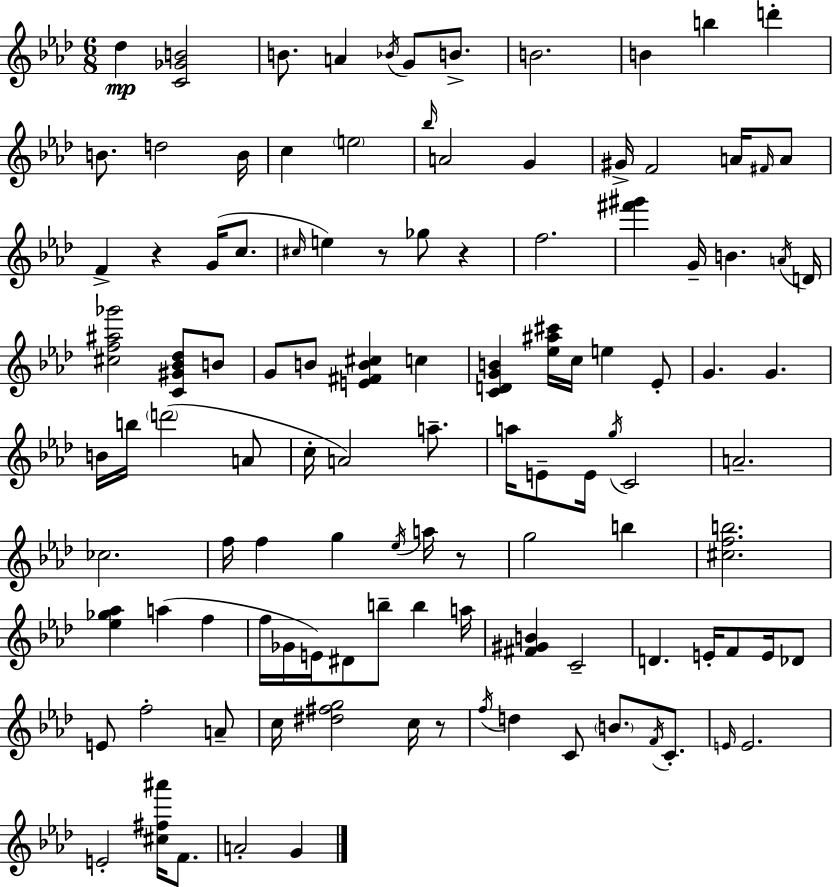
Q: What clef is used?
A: treble